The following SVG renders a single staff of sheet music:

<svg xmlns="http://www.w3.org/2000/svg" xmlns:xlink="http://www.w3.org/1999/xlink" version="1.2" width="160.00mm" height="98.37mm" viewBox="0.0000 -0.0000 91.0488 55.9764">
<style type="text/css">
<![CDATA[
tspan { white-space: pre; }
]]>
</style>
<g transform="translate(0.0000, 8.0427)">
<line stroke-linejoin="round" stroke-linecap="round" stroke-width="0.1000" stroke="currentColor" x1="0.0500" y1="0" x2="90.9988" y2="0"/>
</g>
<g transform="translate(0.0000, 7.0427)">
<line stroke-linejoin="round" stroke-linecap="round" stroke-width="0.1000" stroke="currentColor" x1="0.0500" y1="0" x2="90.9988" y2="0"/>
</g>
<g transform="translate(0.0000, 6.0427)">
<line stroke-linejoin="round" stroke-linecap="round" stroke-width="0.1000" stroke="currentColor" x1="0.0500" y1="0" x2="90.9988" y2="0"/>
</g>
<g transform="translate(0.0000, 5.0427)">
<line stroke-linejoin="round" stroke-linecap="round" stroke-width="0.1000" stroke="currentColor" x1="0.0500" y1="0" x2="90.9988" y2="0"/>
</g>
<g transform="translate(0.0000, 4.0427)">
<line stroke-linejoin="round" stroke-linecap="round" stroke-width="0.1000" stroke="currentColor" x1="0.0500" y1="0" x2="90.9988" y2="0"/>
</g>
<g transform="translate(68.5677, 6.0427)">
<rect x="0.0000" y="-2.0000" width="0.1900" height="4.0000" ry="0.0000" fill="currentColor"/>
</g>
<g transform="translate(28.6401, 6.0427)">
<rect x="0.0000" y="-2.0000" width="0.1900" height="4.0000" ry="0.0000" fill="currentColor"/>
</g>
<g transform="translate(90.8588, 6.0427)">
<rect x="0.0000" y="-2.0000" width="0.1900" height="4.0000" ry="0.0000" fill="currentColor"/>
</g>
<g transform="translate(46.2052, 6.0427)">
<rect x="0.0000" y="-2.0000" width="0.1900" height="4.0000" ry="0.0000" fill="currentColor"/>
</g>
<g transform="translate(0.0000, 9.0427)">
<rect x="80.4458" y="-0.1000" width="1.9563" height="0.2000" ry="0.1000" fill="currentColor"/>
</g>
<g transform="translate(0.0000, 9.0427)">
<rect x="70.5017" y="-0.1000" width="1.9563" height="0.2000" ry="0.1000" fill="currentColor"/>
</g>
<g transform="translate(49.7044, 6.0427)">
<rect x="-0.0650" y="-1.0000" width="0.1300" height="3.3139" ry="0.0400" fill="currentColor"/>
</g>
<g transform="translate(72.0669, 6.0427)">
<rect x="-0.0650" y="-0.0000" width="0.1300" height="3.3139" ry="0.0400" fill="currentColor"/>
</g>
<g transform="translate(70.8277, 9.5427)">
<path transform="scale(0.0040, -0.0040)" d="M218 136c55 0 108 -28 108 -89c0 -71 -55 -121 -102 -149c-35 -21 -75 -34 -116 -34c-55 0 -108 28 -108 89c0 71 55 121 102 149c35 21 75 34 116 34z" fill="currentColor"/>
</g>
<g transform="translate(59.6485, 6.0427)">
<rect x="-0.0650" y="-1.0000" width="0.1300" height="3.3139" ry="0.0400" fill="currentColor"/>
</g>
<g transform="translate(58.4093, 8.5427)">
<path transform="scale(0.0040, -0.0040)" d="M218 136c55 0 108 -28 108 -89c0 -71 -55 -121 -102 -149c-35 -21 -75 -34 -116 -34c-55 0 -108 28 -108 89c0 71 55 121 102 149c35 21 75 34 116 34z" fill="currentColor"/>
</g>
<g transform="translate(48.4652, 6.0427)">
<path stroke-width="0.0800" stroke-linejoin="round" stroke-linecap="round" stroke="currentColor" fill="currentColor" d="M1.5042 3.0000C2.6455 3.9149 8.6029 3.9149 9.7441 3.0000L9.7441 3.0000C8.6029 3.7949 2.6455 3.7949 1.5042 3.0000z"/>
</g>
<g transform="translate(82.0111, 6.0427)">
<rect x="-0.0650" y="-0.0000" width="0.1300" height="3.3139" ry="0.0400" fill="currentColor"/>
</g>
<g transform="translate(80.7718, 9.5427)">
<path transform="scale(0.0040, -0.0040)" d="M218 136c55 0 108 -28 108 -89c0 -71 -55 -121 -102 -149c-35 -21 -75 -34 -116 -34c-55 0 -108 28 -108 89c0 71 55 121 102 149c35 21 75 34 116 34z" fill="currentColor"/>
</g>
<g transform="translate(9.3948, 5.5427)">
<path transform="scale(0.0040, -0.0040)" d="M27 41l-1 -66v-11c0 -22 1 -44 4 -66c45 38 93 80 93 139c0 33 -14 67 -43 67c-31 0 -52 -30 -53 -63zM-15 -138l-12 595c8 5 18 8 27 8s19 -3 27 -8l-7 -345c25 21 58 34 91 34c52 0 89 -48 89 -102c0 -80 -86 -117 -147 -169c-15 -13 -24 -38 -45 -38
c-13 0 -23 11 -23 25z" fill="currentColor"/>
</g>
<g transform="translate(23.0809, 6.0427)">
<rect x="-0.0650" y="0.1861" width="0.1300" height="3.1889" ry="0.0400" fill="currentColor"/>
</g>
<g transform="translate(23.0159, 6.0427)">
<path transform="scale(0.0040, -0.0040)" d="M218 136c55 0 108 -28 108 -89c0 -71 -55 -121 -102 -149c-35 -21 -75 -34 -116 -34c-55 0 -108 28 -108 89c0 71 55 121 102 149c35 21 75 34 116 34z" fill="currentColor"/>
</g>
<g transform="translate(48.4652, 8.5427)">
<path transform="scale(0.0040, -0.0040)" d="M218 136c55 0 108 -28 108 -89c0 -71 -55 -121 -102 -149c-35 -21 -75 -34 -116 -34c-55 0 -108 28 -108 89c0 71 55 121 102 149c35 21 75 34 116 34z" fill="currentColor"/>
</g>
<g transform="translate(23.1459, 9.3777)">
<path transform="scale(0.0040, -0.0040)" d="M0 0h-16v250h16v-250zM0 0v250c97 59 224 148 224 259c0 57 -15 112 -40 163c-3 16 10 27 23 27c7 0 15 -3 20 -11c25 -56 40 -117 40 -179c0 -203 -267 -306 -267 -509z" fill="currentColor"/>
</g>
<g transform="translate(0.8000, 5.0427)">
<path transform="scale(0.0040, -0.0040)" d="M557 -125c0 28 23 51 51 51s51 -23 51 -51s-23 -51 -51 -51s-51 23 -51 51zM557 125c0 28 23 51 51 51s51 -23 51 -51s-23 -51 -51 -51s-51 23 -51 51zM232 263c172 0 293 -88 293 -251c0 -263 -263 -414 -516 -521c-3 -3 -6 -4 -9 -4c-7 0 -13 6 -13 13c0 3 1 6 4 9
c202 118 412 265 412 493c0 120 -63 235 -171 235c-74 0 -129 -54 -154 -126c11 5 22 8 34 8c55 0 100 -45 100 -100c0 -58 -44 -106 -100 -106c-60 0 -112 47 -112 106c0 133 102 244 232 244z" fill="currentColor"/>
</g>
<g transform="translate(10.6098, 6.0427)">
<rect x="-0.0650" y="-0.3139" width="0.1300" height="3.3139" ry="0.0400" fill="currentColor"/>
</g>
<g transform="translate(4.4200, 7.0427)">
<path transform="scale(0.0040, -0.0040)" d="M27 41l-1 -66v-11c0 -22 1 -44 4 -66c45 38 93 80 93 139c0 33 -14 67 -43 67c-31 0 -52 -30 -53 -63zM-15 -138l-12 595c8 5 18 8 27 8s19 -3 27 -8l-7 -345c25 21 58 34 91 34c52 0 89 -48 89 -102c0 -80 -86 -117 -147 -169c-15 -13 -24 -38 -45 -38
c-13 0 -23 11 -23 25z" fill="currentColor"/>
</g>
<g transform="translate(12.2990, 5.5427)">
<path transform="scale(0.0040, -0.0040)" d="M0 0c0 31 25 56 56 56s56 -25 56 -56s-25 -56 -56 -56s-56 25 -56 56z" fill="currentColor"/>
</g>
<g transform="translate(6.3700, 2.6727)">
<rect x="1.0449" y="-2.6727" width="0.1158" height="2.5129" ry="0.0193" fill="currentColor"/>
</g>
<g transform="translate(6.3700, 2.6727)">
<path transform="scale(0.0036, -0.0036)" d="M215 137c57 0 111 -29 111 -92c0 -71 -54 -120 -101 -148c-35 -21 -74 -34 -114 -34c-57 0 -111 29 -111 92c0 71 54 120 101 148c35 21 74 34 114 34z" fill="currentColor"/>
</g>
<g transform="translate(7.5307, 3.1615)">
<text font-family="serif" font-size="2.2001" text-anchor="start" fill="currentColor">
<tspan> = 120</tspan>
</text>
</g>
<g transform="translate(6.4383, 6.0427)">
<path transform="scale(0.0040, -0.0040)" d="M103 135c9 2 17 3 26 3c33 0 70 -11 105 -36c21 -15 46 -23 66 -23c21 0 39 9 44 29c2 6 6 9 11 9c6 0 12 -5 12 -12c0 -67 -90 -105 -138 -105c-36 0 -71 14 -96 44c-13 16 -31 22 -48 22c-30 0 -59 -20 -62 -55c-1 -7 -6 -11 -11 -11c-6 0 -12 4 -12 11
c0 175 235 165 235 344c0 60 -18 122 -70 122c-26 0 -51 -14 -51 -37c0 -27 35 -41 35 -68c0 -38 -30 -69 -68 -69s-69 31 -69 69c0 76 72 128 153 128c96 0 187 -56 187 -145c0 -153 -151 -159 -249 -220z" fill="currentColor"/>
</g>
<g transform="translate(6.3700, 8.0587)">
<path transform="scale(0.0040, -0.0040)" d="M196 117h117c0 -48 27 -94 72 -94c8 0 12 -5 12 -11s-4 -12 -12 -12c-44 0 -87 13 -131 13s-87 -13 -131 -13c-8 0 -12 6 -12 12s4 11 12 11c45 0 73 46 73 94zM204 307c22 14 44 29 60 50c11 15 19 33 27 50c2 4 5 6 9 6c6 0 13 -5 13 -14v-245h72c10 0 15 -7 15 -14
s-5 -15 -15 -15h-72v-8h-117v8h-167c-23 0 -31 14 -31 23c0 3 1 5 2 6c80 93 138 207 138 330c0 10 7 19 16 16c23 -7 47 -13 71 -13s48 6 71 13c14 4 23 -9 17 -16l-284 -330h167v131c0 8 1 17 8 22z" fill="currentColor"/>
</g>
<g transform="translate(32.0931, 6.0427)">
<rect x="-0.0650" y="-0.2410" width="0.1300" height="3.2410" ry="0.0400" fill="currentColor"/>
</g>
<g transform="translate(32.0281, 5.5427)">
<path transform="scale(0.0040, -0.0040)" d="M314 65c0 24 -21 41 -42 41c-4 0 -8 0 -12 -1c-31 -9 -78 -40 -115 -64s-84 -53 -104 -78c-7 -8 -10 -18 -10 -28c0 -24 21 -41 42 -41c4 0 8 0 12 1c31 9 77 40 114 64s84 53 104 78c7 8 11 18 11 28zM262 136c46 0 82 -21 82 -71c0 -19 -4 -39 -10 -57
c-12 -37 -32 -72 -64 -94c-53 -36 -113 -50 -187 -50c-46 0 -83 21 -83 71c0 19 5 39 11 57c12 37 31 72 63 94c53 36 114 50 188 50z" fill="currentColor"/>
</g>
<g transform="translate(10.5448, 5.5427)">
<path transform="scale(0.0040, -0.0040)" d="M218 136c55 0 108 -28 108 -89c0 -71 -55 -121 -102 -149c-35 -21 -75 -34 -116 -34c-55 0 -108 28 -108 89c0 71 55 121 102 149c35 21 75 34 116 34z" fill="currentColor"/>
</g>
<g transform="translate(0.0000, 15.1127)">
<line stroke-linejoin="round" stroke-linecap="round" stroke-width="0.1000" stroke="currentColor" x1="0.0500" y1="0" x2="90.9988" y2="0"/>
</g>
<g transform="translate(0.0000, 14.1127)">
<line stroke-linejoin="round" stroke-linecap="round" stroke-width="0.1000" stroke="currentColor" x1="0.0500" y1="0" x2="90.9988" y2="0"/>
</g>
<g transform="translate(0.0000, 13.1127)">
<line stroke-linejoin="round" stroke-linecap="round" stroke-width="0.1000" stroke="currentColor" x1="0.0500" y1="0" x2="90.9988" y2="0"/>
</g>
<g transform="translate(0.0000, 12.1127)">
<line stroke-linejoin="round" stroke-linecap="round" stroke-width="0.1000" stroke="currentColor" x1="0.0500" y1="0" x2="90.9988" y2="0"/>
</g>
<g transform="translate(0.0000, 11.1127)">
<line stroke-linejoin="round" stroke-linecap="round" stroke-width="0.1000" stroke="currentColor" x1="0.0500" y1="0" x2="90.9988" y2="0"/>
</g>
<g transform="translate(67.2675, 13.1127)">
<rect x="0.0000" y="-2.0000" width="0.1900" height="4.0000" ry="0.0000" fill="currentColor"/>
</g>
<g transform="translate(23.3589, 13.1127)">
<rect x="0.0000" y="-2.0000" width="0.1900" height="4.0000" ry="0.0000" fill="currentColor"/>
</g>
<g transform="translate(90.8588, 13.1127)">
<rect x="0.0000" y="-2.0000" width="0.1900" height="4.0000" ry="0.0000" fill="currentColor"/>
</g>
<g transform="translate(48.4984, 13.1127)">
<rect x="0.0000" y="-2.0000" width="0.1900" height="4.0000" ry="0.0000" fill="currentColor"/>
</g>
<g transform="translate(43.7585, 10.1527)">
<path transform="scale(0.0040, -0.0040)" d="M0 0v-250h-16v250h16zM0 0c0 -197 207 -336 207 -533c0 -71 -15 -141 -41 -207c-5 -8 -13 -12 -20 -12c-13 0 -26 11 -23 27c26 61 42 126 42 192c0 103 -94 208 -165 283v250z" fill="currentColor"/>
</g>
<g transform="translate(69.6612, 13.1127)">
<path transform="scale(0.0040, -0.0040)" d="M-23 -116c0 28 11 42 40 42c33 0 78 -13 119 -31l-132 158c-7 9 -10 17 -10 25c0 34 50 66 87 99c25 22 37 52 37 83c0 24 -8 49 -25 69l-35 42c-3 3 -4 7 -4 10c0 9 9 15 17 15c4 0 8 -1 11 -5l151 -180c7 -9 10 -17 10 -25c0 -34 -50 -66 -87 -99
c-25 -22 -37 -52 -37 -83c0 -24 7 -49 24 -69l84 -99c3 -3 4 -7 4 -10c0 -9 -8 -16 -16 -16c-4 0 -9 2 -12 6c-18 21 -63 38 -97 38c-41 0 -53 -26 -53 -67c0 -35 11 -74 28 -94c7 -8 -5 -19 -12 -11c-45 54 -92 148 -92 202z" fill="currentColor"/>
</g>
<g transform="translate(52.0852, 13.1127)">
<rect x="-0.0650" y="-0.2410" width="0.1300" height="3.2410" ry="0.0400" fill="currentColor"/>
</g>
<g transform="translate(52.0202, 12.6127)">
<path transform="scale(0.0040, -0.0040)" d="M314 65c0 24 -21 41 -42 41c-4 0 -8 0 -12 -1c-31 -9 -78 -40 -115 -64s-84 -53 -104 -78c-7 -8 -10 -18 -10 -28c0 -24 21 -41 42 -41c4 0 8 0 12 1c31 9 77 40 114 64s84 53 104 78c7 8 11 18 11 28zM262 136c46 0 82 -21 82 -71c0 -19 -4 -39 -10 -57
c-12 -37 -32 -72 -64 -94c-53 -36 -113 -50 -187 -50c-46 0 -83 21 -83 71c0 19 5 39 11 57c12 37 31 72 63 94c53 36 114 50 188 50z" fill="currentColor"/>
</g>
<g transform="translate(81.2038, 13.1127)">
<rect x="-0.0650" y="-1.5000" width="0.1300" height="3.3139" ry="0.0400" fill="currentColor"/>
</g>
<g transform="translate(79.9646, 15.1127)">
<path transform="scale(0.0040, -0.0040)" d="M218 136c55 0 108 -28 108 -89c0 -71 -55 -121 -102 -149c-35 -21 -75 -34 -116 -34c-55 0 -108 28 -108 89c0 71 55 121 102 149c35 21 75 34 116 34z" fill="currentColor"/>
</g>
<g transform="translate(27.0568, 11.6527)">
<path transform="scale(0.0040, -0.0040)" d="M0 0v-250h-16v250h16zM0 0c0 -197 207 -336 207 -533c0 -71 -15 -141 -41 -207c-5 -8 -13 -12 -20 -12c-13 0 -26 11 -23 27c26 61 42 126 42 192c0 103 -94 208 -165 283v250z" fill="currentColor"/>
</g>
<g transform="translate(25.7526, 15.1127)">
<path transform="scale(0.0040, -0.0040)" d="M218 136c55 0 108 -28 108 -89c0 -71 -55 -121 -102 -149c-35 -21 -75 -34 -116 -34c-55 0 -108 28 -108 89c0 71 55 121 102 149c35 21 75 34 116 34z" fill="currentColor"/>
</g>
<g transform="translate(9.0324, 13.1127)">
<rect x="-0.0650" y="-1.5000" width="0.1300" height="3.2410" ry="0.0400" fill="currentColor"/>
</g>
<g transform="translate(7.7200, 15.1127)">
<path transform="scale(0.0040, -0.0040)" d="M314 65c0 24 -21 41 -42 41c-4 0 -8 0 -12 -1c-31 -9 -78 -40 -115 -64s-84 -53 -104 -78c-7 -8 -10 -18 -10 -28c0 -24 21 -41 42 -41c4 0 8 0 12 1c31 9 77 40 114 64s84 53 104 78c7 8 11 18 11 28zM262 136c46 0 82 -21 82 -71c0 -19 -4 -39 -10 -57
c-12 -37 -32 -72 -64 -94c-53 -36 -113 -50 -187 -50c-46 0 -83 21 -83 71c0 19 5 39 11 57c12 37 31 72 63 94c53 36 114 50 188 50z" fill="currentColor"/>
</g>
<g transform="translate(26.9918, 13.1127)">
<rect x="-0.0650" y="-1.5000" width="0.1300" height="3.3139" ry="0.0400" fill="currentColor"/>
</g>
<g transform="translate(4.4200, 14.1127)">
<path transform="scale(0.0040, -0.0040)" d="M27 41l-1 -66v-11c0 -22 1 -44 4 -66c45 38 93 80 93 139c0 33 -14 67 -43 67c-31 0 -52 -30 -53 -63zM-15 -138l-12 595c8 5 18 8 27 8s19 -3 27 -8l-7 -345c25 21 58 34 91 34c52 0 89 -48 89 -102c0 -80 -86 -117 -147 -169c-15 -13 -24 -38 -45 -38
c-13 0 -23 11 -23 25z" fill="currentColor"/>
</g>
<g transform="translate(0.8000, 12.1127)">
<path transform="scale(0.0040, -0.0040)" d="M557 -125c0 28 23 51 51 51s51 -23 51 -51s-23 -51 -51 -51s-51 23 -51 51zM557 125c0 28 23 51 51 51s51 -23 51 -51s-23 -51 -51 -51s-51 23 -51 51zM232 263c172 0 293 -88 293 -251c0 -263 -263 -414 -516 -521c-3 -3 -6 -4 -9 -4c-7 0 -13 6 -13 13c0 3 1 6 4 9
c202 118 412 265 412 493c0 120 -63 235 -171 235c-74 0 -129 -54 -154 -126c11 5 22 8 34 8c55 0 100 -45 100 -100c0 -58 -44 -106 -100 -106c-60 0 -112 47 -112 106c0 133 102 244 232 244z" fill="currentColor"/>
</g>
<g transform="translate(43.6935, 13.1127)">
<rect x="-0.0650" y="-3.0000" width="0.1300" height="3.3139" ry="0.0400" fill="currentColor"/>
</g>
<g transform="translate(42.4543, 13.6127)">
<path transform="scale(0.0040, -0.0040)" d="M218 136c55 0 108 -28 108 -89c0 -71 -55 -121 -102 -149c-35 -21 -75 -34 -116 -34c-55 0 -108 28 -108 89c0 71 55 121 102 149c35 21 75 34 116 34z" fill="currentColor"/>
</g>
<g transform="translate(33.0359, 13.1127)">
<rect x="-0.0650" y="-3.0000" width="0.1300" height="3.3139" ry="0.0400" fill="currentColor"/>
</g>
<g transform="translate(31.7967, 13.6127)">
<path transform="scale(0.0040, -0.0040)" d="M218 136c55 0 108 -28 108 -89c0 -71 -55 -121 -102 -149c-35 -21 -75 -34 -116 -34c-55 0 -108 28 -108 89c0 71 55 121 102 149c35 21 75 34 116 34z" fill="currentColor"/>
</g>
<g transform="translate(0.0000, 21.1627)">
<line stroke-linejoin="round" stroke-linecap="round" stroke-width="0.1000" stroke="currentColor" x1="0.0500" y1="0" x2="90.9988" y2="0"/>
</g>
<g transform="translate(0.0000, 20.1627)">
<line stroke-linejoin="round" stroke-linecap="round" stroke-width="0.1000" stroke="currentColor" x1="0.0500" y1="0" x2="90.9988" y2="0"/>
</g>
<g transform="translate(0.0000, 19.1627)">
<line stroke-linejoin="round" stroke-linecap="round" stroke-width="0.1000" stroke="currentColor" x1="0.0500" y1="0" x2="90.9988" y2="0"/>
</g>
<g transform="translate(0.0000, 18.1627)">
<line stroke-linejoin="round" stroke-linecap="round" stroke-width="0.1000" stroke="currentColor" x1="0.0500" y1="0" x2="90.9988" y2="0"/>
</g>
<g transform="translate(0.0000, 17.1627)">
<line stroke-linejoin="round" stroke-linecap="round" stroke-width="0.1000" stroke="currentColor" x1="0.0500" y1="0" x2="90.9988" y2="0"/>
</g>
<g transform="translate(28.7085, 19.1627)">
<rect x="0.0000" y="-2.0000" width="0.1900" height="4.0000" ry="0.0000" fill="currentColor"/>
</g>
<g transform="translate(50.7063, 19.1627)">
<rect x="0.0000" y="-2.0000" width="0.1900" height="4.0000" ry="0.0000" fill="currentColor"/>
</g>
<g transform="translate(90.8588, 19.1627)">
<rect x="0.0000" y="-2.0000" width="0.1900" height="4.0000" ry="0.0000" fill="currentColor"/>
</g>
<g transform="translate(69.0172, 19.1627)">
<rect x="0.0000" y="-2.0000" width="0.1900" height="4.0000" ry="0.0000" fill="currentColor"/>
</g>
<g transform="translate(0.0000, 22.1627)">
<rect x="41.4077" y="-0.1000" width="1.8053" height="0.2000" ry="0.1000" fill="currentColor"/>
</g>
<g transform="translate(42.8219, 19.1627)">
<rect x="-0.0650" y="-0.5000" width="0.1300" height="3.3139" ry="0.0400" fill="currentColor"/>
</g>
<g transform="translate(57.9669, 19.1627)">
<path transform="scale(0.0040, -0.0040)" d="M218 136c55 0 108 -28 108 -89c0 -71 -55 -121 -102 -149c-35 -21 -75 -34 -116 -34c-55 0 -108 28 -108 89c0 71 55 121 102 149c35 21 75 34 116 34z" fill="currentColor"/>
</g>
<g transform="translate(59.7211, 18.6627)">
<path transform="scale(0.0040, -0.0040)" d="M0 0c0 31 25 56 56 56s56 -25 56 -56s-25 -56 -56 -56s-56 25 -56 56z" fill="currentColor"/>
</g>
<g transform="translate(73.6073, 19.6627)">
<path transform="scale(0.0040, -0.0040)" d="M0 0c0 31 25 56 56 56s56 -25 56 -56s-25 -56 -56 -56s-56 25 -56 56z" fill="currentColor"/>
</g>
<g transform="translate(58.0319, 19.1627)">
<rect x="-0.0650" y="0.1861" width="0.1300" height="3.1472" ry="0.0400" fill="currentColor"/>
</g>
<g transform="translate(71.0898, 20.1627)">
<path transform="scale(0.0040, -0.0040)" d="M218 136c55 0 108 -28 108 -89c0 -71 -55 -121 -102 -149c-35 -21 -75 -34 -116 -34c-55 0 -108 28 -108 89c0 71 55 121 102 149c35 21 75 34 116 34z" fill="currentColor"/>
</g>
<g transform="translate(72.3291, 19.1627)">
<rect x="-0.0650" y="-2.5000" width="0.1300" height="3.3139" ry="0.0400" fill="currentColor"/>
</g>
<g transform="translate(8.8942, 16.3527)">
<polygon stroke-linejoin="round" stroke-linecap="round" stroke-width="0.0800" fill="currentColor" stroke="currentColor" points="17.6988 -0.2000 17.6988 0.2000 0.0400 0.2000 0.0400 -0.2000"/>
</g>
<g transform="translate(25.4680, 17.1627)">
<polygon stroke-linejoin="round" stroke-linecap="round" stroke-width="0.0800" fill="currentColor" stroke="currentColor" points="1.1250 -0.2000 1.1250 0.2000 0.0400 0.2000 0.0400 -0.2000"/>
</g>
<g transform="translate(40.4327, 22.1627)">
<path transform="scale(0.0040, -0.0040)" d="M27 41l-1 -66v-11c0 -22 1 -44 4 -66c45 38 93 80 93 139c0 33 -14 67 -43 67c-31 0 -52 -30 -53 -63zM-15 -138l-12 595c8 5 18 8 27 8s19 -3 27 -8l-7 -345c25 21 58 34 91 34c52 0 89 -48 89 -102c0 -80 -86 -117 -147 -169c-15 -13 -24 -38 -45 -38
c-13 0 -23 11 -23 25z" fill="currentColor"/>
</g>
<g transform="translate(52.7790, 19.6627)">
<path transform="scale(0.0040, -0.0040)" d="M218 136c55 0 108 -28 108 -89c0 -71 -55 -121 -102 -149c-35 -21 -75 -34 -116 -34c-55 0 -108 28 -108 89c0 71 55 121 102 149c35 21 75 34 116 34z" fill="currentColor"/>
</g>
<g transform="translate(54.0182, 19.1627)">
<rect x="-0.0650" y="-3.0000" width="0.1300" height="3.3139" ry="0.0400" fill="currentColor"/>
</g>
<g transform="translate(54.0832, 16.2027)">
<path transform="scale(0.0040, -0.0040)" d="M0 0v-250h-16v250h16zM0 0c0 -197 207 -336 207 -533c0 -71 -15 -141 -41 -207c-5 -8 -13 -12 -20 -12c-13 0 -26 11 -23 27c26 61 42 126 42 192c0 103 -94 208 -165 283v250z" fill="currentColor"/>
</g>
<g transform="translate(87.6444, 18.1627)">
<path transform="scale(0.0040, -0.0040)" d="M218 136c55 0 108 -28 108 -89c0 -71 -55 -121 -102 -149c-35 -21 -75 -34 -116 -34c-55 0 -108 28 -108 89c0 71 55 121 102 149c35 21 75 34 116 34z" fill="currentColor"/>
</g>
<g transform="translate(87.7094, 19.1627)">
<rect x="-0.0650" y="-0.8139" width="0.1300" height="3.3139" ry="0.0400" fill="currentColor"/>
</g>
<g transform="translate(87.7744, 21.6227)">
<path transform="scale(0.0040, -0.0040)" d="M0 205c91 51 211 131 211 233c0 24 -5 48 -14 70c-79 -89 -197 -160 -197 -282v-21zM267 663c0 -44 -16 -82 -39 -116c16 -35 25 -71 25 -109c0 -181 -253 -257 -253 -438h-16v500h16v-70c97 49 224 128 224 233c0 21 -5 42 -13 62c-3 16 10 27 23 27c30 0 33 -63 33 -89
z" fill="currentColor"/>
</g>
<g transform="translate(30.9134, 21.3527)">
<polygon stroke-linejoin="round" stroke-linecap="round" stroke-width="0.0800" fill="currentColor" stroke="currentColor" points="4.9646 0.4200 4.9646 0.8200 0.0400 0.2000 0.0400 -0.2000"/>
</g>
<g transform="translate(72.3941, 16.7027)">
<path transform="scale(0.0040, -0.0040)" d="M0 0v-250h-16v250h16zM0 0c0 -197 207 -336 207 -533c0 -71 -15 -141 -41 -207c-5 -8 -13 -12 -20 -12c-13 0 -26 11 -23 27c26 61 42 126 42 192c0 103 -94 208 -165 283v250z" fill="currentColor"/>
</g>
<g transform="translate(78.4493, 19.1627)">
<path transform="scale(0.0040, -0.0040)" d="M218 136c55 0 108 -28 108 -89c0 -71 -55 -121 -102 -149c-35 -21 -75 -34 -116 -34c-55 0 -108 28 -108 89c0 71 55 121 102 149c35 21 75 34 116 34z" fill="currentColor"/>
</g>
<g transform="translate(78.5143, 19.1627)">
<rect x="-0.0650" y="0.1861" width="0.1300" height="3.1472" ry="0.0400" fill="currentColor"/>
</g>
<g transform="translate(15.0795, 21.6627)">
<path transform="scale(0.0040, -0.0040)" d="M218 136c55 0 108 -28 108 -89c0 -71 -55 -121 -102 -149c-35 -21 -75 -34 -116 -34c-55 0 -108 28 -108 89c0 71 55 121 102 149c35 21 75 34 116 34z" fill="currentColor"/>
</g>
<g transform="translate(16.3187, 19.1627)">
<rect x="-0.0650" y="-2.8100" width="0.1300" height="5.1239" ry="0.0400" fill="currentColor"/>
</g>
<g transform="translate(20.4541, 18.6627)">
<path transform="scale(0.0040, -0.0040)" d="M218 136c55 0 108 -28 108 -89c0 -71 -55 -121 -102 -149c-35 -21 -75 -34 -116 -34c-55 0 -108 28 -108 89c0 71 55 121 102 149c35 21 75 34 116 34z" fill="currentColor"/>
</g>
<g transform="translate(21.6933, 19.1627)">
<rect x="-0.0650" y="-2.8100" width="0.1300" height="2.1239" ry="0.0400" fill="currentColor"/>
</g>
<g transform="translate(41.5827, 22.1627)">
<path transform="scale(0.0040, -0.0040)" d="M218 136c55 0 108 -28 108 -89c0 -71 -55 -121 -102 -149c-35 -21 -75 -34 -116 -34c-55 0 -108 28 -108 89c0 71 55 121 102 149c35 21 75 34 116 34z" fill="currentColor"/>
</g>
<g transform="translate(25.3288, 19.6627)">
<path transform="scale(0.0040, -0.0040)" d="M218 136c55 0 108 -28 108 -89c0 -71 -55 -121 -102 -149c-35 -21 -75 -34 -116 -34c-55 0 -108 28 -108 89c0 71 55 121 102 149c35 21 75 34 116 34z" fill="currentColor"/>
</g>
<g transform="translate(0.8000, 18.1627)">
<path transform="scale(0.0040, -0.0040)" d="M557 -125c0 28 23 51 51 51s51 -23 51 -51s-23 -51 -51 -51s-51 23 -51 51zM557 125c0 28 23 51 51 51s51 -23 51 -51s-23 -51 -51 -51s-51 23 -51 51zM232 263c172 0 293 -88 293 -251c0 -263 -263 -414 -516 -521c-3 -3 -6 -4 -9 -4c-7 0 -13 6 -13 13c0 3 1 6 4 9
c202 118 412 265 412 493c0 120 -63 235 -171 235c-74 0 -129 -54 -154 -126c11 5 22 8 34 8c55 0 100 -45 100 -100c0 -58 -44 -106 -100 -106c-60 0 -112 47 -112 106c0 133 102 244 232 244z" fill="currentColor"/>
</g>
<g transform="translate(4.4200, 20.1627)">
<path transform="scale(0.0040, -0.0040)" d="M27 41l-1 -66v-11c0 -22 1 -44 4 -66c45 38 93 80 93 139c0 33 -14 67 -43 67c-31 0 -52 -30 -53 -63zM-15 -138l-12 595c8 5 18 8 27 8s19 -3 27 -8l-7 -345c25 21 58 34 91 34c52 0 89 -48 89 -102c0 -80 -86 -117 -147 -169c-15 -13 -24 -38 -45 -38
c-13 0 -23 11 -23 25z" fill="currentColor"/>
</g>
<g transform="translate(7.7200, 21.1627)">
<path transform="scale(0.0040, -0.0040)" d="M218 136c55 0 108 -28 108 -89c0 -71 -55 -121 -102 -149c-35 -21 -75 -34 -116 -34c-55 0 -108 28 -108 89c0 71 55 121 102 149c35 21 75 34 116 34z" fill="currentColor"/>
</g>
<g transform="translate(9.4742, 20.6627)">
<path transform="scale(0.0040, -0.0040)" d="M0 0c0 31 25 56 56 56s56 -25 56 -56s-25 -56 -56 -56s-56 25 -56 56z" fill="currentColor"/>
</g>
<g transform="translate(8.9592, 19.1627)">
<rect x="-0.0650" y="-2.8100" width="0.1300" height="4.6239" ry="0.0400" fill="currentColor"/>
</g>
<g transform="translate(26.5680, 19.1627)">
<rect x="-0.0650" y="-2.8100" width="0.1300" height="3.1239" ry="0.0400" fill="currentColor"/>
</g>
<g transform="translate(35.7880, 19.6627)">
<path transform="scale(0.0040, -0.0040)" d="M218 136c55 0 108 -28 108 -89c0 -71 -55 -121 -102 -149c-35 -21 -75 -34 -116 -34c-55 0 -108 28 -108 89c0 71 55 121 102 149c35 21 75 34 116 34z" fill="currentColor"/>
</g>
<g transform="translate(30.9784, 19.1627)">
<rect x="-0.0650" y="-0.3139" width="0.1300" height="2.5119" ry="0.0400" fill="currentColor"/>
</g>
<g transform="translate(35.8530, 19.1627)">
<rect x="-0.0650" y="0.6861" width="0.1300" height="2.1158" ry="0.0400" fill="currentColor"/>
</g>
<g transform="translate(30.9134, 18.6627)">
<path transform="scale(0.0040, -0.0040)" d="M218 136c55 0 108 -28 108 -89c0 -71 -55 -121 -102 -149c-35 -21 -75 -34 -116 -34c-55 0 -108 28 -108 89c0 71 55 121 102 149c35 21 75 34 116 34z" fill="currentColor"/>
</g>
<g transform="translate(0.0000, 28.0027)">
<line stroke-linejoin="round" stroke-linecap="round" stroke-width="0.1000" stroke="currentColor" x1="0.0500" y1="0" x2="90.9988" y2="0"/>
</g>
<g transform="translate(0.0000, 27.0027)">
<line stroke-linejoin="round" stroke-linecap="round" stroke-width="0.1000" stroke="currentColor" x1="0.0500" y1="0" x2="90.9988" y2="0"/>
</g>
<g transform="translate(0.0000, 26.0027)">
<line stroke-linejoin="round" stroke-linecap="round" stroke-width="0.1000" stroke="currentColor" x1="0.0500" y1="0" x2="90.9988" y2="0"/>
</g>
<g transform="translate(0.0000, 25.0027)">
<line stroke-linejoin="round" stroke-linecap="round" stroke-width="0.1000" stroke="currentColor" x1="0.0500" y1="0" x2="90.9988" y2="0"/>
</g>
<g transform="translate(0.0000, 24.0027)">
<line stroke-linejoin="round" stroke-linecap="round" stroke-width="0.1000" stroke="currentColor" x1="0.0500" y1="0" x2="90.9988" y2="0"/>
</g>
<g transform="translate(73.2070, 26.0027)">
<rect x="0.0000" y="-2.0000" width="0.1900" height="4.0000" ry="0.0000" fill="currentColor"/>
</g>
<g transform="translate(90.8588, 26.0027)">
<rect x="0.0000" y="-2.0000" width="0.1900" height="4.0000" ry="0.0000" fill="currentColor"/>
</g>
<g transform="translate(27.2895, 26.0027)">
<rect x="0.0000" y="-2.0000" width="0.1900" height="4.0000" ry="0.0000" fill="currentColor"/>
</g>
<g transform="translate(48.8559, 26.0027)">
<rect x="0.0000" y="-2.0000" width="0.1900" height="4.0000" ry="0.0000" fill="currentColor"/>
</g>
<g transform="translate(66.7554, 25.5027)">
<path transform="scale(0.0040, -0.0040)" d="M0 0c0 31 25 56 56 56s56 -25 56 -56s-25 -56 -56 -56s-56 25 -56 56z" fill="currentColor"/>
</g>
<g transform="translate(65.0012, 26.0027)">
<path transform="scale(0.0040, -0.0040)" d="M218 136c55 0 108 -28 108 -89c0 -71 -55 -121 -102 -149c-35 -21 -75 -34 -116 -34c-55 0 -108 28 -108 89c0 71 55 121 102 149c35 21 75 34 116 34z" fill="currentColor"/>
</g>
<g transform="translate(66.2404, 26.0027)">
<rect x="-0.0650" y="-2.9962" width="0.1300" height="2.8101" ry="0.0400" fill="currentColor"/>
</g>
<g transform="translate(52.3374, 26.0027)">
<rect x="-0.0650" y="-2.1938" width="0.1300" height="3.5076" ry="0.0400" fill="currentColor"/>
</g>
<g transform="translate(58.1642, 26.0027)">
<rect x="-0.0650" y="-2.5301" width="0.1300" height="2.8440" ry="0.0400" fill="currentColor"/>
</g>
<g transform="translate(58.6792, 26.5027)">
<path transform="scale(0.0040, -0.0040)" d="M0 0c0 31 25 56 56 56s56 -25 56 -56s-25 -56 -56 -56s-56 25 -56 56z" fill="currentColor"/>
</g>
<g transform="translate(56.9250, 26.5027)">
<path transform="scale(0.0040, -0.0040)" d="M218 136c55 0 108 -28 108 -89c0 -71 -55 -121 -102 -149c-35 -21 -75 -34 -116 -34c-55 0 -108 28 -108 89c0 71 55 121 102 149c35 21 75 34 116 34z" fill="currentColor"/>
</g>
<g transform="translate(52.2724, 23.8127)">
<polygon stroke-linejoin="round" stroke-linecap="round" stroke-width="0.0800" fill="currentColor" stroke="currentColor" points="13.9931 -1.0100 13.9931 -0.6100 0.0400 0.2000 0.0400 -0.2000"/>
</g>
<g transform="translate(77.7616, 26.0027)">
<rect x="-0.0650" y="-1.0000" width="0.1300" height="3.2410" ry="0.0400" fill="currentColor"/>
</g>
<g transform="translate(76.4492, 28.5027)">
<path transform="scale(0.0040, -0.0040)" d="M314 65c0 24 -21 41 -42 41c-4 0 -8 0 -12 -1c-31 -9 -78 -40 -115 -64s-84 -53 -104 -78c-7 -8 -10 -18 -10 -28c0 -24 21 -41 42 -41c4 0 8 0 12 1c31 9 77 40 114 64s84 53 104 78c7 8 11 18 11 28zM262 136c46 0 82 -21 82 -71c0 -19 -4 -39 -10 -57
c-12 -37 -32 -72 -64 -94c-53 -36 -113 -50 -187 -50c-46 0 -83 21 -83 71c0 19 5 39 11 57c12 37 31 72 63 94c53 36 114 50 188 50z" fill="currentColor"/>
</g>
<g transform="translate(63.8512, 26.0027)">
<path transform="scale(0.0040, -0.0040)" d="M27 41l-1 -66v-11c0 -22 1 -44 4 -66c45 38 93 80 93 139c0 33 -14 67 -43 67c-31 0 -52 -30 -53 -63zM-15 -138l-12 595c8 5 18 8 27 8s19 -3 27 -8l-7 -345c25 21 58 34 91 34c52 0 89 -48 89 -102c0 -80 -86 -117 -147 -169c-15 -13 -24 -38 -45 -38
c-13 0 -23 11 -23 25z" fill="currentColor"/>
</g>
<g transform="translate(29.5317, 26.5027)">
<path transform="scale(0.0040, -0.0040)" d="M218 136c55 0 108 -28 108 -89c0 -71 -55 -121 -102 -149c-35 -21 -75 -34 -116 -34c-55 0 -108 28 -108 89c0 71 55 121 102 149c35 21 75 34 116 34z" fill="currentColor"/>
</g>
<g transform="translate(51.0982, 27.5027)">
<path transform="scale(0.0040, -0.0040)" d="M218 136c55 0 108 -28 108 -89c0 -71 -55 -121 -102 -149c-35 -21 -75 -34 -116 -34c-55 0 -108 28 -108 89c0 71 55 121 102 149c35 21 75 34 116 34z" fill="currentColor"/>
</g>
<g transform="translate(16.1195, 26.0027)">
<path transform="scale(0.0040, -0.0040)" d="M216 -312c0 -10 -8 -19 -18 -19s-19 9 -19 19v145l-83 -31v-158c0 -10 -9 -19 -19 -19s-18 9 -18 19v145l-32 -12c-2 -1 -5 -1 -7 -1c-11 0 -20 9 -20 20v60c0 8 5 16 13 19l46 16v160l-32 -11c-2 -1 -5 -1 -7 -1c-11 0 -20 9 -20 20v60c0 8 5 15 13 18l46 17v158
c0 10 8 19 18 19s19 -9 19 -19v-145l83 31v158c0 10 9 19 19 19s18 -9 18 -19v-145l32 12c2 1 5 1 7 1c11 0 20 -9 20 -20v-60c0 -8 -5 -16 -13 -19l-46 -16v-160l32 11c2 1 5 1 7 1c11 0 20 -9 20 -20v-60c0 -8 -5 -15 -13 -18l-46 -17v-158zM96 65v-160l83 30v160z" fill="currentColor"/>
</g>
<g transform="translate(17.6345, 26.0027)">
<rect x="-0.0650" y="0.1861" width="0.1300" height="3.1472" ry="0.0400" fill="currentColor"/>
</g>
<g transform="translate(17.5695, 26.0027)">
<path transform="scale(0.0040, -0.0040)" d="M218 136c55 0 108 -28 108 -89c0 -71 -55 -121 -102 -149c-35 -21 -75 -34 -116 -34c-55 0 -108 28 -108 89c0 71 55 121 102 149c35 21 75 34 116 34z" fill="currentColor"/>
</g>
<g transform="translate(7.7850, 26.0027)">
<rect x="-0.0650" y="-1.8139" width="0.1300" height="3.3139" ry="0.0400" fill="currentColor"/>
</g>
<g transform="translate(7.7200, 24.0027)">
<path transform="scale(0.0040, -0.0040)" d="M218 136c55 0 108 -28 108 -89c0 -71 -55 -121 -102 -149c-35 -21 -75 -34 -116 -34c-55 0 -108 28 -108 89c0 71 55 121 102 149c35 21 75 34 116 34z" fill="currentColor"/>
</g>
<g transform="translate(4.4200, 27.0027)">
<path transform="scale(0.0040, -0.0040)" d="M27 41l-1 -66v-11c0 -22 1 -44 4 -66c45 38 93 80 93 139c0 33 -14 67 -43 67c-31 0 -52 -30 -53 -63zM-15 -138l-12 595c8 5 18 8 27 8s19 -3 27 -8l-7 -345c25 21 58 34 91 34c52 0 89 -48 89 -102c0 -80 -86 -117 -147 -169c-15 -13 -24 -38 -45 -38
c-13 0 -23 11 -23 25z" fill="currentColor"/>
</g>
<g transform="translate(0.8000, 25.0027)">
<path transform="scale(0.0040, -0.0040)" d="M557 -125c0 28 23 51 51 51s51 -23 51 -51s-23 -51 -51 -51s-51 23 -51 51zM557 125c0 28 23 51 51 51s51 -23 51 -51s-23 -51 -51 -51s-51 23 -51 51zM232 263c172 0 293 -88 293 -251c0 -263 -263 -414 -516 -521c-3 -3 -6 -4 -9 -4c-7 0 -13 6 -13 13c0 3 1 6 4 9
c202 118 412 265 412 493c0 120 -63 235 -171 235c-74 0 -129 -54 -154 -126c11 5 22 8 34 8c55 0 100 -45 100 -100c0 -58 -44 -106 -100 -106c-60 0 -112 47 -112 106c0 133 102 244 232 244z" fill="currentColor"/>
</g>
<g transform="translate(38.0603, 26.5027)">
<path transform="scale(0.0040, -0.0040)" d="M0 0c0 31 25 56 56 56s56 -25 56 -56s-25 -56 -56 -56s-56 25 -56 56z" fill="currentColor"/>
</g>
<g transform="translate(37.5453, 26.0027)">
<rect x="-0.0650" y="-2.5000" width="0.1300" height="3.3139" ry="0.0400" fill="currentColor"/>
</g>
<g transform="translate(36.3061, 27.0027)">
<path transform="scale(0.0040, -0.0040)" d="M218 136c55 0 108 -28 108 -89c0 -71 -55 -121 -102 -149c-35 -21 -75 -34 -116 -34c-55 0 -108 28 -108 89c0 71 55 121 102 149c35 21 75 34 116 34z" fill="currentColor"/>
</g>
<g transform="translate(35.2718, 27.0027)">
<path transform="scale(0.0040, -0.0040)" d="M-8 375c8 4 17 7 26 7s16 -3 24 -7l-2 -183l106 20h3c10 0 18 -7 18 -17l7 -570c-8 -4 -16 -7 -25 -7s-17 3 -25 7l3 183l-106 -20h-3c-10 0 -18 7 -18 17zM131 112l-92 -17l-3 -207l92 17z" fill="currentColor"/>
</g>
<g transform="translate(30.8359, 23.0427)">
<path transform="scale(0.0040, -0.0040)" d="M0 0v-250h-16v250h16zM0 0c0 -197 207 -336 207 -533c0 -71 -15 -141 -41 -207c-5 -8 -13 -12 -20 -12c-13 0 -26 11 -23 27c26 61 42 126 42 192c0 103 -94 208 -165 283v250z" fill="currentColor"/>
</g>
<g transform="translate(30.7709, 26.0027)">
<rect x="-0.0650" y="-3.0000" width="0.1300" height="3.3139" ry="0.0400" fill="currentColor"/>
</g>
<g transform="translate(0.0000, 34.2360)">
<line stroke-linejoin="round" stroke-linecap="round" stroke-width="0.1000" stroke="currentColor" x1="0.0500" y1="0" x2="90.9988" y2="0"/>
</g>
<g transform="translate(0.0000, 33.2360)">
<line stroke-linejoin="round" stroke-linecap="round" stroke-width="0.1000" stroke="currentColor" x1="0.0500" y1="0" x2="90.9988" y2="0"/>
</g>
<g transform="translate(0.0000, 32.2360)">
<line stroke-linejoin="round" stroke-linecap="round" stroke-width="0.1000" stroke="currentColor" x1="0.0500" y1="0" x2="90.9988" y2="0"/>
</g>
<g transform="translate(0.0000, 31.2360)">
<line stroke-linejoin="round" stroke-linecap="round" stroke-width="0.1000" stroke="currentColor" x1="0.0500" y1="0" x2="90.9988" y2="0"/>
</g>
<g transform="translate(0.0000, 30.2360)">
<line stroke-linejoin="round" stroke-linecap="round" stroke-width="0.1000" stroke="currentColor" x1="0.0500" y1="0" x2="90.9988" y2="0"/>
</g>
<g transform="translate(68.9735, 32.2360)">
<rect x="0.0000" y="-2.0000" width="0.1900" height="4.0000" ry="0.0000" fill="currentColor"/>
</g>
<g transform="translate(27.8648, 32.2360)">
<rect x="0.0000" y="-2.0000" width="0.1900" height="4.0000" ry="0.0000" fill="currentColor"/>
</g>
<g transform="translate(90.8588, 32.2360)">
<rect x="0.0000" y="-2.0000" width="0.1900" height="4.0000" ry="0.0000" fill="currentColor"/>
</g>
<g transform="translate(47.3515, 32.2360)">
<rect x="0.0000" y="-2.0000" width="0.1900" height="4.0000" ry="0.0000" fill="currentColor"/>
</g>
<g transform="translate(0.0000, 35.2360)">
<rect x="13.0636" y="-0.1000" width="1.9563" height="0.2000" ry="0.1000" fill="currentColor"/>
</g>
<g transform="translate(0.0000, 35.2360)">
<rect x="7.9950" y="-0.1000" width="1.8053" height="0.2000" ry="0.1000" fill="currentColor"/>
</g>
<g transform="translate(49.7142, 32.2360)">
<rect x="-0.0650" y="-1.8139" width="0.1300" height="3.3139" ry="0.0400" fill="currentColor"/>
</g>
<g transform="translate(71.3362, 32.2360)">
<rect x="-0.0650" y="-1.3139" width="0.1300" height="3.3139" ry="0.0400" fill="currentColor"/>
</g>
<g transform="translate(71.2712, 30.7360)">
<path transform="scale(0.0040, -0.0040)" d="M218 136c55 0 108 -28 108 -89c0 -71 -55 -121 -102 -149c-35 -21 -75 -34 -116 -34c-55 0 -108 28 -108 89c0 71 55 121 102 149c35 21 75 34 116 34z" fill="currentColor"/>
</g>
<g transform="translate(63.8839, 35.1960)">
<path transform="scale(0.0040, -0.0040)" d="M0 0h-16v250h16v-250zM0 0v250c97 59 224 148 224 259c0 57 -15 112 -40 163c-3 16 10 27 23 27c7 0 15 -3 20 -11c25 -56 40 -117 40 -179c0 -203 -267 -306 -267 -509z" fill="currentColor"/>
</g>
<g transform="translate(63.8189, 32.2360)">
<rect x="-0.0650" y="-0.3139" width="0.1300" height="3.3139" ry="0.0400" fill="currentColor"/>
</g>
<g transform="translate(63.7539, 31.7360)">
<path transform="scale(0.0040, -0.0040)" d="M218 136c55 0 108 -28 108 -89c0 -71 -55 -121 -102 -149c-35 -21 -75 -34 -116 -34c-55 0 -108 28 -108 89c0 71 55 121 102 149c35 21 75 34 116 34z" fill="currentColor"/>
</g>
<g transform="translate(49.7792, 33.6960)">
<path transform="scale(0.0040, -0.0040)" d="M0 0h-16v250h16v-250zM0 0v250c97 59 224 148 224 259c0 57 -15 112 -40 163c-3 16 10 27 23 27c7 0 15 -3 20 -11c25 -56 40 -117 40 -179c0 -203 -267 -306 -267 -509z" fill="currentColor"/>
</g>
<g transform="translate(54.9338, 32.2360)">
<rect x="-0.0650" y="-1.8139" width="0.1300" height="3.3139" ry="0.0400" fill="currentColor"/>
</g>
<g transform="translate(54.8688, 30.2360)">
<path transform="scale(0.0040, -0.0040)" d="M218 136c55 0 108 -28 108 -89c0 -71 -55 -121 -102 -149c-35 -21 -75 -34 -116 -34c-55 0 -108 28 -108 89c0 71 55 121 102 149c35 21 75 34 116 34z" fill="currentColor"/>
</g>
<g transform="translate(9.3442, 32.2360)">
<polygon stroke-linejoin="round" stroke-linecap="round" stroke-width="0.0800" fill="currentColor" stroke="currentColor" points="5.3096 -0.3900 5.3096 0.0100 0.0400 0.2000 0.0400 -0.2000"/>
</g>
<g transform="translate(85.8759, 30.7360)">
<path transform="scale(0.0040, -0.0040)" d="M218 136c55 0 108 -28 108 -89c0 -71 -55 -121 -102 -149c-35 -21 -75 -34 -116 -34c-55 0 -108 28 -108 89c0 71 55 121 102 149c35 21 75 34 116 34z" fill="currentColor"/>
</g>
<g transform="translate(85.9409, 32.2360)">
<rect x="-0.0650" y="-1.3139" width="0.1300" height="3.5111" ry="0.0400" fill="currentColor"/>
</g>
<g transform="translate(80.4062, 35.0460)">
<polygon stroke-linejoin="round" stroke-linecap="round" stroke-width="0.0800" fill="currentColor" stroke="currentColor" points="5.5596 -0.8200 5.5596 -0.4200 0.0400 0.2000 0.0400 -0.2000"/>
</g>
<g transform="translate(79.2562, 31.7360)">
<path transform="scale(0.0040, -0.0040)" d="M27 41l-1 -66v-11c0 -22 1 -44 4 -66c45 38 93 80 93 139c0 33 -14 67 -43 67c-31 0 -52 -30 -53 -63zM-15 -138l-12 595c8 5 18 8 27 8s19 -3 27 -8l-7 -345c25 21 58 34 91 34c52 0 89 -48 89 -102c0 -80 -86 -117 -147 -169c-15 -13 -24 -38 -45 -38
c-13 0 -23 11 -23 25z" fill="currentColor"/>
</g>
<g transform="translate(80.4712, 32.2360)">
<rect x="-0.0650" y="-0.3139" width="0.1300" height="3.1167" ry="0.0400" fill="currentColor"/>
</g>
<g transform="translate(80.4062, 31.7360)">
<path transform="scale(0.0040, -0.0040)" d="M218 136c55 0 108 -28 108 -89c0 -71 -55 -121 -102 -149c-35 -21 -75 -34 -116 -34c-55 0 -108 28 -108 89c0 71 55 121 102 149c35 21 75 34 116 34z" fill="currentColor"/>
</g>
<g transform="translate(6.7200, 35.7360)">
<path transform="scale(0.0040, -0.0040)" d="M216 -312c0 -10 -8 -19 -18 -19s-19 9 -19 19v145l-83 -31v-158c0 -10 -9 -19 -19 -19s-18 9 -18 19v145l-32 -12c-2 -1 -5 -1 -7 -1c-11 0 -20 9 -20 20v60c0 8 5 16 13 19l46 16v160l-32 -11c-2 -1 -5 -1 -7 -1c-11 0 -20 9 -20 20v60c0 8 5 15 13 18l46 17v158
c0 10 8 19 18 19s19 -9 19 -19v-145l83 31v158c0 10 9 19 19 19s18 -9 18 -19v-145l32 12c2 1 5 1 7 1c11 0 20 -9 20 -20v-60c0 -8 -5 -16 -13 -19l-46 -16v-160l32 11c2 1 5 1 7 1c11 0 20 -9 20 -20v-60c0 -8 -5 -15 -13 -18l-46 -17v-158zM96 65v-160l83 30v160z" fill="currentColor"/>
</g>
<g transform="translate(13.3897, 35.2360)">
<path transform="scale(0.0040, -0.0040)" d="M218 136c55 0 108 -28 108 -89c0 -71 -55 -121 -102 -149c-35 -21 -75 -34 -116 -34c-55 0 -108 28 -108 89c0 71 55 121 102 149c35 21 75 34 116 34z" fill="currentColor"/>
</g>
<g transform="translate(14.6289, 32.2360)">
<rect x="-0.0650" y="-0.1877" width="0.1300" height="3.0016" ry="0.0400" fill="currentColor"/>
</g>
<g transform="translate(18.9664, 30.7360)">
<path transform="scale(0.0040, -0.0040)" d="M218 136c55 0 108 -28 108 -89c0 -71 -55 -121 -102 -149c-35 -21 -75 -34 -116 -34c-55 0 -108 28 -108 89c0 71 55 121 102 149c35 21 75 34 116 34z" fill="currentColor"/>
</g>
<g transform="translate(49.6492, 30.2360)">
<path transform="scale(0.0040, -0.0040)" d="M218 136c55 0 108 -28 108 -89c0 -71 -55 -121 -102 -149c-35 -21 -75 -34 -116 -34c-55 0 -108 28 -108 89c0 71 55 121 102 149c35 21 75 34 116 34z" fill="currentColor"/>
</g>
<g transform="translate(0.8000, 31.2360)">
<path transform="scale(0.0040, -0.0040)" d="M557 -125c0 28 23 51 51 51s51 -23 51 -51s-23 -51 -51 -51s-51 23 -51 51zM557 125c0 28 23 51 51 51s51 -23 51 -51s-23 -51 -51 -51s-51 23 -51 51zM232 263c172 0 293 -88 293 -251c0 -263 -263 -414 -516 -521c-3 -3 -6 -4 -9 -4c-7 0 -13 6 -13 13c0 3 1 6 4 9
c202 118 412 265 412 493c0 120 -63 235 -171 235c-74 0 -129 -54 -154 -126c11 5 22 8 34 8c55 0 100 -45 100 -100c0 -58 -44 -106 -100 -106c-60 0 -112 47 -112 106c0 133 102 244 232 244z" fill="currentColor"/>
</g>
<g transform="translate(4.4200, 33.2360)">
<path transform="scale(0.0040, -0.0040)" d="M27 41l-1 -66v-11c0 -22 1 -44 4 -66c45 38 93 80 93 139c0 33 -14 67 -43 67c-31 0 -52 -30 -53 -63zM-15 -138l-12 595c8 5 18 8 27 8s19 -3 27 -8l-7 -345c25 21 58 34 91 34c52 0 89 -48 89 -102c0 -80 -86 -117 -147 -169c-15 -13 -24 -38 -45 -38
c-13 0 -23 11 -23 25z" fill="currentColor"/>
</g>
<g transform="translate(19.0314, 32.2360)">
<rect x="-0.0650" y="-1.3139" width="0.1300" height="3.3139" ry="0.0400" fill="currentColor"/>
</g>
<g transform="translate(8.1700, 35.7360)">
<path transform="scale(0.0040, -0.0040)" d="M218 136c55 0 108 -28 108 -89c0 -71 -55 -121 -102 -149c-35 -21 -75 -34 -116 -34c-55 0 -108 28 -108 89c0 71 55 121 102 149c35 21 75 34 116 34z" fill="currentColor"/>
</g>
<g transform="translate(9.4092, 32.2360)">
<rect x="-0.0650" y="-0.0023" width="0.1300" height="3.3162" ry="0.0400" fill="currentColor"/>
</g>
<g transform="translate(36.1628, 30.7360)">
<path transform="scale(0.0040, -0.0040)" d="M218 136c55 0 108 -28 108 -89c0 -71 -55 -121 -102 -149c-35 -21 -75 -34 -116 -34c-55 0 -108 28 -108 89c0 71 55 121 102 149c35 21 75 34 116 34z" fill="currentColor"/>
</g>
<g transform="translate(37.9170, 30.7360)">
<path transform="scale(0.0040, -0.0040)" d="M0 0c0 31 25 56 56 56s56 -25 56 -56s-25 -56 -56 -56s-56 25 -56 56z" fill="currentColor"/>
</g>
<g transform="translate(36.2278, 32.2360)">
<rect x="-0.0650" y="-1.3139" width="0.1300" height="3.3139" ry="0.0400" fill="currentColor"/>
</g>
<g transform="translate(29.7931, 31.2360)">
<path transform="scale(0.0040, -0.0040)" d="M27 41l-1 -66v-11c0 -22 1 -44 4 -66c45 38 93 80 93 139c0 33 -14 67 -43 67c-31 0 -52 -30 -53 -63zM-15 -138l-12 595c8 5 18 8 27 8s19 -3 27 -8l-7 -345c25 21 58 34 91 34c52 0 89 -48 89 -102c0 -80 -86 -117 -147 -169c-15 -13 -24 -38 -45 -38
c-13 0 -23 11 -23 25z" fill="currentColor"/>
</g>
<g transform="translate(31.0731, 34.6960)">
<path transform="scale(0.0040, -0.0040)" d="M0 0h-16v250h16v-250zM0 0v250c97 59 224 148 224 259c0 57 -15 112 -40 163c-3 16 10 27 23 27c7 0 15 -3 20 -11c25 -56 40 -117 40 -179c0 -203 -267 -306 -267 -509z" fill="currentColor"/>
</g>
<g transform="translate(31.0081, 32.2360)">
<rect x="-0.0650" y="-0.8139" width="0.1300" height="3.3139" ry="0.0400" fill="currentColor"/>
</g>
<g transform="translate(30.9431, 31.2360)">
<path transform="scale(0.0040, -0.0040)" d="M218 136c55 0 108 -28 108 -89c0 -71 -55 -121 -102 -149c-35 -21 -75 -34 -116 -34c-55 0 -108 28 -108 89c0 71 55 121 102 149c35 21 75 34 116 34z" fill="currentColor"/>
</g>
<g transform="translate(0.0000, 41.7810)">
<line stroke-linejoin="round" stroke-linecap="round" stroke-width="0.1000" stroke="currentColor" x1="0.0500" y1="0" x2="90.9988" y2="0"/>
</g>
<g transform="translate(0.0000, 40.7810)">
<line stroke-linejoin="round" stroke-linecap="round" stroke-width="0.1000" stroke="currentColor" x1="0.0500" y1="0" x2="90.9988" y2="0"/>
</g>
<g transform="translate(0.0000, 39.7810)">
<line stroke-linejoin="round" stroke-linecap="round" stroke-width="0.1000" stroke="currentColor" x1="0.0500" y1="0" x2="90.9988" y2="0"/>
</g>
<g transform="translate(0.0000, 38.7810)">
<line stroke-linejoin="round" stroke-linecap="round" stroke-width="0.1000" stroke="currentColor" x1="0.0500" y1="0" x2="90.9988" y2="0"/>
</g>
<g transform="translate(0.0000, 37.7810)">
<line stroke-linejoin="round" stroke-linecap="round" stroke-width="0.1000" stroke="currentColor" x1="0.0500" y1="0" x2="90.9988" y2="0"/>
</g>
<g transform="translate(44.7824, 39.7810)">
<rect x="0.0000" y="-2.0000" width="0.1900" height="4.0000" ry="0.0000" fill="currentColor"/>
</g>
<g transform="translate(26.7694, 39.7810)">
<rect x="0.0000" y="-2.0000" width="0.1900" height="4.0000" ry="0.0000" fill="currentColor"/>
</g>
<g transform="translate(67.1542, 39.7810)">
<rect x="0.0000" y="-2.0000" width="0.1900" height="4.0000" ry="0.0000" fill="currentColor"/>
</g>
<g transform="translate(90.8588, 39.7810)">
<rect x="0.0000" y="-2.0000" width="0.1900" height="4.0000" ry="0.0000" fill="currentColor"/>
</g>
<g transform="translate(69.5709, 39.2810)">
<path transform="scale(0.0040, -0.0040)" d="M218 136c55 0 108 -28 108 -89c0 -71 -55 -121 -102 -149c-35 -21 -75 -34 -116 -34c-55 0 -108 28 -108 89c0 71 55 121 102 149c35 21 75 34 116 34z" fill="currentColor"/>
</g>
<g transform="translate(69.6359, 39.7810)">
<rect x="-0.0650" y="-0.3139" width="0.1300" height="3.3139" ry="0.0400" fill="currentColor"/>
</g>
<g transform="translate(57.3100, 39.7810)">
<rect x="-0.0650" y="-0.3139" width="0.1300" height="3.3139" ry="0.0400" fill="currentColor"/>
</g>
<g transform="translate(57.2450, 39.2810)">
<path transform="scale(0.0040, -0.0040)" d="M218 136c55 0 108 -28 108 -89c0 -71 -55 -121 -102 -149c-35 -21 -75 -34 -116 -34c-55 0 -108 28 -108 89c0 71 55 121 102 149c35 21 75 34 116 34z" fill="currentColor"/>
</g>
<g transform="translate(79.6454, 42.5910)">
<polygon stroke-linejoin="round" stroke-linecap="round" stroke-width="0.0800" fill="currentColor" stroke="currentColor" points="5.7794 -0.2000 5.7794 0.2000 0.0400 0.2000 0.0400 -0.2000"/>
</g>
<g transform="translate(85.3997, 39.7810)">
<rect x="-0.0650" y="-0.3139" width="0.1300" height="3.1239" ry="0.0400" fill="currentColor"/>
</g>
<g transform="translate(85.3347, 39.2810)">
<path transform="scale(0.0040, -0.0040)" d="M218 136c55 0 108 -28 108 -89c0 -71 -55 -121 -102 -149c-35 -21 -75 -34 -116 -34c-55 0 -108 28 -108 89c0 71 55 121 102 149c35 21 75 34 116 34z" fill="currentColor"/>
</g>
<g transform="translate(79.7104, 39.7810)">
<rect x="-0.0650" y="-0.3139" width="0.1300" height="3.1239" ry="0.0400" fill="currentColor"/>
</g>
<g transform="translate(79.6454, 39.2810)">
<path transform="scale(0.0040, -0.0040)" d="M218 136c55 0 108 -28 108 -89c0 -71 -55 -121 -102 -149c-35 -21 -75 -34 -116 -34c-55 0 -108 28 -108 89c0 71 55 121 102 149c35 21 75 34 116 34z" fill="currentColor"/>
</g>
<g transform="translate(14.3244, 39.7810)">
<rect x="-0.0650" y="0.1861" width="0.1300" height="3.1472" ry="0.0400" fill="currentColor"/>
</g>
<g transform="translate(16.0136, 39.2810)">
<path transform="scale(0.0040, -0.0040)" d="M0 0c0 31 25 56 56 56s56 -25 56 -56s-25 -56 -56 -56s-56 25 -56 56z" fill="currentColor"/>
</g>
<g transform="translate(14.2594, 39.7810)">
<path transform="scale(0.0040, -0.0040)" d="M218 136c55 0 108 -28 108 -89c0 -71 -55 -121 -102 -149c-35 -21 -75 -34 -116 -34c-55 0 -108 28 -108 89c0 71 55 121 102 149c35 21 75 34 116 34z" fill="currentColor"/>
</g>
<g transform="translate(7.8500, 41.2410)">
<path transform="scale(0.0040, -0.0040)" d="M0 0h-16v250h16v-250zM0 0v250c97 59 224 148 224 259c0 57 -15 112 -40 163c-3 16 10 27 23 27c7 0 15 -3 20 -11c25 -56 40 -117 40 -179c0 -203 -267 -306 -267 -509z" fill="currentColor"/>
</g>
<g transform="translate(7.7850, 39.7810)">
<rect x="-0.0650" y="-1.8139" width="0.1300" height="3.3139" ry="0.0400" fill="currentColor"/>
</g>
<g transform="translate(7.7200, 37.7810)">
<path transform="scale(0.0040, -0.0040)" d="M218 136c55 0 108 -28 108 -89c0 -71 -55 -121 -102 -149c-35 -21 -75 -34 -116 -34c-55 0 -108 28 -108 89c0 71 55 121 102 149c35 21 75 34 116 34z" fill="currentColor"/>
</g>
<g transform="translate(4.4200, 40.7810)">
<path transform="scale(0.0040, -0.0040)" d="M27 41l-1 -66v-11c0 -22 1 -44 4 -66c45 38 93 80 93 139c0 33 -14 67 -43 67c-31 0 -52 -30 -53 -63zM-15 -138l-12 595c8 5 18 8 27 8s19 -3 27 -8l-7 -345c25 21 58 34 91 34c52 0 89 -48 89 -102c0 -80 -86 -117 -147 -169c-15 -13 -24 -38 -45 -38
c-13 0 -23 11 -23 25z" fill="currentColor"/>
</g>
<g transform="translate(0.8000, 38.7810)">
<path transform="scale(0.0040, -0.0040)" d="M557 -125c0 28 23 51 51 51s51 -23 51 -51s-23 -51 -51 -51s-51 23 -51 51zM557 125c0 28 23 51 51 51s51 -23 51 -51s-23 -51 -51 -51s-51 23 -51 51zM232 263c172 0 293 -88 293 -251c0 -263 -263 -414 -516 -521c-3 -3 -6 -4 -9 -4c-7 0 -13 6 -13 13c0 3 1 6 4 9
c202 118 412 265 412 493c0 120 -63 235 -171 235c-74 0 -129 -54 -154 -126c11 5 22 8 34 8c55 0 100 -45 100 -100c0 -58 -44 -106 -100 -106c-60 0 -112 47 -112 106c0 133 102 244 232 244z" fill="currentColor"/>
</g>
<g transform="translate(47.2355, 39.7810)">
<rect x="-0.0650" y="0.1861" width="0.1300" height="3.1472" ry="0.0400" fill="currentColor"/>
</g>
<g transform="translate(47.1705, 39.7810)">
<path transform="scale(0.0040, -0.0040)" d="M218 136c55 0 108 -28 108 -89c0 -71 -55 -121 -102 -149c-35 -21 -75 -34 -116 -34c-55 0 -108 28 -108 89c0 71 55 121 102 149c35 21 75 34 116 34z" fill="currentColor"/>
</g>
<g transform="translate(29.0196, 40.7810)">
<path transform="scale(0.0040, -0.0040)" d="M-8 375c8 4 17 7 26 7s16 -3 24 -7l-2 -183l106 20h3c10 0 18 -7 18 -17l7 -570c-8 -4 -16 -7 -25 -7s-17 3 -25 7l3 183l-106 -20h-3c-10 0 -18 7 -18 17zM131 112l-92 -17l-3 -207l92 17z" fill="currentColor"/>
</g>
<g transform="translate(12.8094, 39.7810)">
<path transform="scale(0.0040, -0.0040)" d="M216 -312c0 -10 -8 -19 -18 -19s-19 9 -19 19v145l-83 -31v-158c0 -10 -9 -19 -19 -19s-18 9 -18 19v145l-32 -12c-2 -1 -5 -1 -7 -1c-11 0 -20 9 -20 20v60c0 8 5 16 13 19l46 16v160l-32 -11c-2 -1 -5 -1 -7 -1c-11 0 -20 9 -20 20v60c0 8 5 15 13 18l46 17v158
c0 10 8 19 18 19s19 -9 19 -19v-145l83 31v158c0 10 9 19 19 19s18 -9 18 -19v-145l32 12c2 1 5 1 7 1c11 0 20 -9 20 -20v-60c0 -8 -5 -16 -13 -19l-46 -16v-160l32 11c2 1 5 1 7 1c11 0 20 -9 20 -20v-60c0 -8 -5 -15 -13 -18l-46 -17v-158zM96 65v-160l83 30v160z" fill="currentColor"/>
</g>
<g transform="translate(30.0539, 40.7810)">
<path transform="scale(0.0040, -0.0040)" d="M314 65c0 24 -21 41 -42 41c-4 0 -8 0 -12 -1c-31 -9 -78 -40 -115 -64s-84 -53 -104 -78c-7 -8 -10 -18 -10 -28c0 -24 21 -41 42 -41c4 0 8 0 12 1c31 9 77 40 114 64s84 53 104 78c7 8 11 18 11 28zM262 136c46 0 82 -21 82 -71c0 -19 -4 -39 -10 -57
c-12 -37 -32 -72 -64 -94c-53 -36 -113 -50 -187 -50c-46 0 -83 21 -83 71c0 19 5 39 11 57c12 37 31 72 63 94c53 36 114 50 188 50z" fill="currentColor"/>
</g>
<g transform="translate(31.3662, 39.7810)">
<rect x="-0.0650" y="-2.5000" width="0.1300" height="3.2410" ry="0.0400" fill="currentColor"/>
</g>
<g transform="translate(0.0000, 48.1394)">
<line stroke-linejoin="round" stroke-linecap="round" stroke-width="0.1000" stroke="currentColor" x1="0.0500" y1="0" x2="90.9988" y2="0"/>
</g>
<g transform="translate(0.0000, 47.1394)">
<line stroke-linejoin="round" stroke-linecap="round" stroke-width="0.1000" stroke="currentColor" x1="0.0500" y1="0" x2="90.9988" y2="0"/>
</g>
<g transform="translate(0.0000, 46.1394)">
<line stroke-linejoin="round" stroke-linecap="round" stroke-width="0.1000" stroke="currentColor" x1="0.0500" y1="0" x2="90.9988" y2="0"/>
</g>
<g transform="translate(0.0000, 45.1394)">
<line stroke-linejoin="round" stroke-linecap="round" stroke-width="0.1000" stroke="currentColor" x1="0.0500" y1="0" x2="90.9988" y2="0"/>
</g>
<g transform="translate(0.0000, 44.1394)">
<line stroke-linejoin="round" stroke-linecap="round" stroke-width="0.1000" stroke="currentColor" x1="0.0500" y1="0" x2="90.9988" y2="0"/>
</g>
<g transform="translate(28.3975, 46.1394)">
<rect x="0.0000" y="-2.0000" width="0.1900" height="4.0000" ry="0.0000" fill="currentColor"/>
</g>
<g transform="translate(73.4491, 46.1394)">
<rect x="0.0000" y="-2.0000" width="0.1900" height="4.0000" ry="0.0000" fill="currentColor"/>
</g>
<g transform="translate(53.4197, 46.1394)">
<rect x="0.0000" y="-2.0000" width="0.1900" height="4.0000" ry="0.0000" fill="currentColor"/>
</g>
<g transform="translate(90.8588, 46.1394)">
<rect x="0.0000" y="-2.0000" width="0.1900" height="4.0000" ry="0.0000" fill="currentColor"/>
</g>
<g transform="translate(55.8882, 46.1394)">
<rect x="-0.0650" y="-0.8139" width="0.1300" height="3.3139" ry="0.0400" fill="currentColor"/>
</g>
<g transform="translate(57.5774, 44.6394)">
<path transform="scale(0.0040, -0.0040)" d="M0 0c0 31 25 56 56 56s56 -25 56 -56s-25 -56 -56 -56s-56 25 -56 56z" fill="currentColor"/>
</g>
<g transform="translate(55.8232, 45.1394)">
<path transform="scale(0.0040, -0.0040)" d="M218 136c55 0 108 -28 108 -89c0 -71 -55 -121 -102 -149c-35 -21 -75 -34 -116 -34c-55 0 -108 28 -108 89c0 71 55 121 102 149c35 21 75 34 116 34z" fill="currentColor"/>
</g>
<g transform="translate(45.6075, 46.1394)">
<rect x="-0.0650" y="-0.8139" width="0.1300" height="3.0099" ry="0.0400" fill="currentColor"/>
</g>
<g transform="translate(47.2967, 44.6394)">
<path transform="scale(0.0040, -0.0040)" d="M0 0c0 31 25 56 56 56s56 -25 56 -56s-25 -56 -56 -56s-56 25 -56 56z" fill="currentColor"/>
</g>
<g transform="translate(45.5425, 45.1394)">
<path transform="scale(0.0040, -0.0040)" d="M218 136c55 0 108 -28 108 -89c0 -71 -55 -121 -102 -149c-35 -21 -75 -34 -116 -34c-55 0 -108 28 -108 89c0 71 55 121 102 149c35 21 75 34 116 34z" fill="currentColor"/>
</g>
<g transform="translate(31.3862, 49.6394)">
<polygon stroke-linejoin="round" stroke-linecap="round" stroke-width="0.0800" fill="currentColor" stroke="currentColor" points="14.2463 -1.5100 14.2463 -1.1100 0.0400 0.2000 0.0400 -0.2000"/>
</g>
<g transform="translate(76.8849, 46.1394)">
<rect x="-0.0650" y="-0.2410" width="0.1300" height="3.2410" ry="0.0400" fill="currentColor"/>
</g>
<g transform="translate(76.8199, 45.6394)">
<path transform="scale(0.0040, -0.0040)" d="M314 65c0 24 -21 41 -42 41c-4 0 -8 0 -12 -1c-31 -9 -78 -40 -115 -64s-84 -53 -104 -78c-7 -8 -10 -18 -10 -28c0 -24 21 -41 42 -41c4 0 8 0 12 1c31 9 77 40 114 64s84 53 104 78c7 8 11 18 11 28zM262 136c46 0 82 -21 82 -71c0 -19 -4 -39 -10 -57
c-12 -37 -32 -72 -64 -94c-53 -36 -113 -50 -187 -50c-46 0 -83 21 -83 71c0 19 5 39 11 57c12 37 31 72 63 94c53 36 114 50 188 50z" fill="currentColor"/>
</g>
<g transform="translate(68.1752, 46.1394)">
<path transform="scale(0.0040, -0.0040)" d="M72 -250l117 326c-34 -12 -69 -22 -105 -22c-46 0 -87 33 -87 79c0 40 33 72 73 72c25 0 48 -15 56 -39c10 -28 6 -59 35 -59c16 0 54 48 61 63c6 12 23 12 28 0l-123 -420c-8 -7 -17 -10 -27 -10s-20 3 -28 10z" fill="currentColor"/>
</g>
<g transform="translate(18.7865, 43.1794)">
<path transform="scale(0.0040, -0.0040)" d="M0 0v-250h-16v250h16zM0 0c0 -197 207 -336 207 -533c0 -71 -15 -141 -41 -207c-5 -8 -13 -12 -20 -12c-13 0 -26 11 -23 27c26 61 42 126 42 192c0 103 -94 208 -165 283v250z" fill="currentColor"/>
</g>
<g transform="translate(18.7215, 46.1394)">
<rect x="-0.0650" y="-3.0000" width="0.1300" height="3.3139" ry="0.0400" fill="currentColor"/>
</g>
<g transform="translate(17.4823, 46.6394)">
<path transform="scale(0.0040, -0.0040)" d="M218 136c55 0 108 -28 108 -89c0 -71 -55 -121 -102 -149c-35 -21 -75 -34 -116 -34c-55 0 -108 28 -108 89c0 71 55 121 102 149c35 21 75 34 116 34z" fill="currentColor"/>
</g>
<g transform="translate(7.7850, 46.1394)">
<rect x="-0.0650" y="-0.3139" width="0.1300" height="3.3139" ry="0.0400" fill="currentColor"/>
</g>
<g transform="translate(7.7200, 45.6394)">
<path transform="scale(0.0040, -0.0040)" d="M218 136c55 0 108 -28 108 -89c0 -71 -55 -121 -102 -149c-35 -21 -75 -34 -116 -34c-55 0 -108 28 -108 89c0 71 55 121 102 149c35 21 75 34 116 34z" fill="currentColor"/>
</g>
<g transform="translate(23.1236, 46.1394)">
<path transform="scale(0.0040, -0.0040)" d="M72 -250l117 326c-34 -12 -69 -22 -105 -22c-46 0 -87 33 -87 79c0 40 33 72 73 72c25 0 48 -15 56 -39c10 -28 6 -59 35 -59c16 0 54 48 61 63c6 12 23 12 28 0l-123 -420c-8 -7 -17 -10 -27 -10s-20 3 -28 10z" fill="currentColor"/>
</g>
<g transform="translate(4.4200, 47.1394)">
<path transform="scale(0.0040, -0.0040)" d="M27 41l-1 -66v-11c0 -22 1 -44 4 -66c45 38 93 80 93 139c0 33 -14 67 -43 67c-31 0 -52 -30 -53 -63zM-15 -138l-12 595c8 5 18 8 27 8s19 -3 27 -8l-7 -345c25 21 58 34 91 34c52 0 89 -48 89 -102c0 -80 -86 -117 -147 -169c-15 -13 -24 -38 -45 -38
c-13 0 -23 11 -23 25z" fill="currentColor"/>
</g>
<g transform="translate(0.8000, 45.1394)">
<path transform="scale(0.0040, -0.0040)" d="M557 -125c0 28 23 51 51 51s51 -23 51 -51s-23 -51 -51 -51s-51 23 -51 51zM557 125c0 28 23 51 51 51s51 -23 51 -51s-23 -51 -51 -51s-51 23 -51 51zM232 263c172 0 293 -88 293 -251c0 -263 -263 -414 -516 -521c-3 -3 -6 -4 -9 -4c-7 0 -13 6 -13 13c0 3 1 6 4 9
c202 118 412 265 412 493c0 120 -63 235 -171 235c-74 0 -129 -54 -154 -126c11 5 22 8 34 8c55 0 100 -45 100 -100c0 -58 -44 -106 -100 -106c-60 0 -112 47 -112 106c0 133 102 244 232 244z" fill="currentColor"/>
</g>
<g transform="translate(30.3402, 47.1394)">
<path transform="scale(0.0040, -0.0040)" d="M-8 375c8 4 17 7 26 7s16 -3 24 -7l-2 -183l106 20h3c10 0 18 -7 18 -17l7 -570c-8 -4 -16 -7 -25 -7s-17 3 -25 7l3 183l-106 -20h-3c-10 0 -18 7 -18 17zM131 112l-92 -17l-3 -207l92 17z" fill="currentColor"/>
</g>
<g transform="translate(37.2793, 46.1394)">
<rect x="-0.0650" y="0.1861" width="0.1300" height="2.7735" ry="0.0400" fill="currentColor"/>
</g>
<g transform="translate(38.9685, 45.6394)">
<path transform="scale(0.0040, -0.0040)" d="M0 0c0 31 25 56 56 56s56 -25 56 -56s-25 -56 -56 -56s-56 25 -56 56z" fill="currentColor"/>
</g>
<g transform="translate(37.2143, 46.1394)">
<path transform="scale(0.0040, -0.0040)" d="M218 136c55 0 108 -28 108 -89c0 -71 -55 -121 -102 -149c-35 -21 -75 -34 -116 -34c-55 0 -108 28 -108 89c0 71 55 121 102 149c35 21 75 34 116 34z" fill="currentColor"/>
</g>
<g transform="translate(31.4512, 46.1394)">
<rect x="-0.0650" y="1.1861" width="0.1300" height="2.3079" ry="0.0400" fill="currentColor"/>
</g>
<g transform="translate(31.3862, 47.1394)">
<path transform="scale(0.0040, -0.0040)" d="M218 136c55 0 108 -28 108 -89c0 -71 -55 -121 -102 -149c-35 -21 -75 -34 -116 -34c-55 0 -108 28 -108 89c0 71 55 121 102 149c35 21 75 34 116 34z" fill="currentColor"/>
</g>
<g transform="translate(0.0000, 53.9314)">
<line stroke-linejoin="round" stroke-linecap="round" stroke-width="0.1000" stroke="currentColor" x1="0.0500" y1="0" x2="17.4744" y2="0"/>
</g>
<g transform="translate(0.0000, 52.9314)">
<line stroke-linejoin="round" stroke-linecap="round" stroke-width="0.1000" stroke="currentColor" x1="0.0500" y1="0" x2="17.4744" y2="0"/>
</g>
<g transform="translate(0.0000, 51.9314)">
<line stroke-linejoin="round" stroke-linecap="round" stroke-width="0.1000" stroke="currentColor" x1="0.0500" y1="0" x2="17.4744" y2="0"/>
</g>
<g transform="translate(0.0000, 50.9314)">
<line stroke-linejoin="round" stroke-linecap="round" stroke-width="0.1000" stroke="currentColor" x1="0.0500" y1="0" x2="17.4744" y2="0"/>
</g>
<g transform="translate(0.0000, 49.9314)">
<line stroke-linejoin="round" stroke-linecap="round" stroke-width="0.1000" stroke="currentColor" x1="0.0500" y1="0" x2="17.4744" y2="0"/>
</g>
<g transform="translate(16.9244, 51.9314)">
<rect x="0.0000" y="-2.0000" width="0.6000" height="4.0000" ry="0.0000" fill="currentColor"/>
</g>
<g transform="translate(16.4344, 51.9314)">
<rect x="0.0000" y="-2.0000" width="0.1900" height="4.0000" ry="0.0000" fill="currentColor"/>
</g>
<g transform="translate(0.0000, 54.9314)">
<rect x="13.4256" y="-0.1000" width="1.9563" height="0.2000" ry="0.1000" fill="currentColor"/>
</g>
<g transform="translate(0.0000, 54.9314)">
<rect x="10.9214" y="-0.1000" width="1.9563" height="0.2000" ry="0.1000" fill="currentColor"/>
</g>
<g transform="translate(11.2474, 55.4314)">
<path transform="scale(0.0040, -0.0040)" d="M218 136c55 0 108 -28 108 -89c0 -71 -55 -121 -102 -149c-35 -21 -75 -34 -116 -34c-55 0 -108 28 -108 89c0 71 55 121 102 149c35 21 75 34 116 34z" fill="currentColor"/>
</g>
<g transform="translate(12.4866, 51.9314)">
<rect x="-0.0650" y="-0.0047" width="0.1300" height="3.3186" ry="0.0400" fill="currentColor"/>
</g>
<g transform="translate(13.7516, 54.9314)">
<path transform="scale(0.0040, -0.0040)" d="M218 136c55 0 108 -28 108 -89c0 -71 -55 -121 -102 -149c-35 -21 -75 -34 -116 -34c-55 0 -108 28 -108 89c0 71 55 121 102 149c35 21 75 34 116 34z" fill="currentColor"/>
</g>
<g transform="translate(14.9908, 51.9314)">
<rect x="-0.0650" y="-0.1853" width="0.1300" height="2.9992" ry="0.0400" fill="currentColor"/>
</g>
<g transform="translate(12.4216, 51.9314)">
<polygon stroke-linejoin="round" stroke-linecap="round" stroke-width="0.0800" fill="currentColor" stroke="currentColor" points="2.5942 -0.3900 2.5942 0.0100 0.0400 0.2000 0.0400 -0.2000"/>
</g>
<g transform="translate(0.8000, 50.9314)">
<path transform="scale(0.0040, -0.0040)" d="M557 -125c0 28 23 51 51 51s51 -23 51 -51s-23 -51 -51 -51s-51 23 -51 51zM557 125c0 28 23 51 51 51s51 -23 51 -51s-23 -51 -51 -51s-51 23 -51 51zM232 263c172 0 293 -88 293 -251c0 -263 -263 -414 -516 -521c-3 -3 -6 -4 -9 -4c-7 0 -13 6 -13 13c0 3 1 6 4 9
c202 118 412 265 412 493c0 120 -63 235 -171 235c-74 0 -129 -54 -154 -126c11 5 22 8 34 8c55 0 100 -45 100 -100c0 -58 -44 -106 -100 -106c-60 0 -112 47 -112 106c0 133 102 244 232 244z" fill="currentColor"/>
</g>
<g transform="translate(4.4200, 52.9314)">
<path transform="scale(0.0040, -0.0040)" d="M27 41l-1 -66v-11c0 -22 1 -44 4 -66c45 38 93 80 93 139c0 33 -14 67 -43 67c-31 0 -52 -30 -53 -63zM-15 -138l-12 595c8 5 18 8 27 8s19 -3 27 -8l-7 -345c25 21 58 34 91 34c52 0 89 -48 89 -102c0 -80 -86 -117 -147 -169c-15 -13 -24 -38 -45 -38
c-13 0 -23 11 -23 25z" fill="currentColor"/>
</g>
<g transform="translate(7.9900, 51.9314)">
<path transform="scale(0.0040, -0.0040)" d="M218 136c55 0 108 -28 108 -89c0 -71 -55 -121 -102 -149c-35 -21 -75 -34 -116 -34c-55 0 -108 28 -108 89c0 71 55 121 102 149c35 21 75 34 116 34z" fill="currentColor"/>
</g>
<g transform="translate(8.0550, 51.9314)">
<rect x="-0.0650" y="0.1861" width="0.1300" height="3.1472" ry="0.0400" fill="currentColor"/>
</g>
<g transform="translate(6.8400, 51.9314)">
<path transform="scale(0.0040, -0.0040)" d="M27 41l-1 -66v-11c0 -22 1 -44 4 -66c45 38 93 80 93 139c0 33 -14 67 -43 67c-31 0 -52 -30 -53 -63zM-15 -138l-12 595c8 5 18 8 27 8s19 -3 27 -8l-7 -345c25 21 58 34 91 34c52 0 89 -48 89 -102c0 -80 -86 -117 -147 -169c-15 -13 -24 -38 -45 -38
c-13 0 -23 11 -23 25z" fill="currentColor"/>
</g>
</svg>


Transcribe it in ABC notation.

X:1
T:
M:2/4
L:1/8
Q:1/4=120
K:F clef=bass
_E,3 D, | E,4 | F,,2- F,,2 | D,,2 D,,2 |
G,,4 | G,, C,2 C, | E,4 | z2 G,,2 |
G,,3/2 F,, E, C,/2 | E, C, _E,,2 | C, D,3 | B,,3/2 D,2 F,/2 |
A,2 ^D,2 | C, =B,,3 | A,, C,3/2 _D,3/2 | F,,4 |
^D,, E,, G,2 | _F, G,3 | A, A,2 E, | G,2 _E, G, |
A, ^D,3 | =B,,4 | D,2 E,2 | E,2 E, E, |
E,2 C, z | =B,, D,3/2 F,3/2 | F,3 z | E,4 |
_D,2 =D,, E,, |]